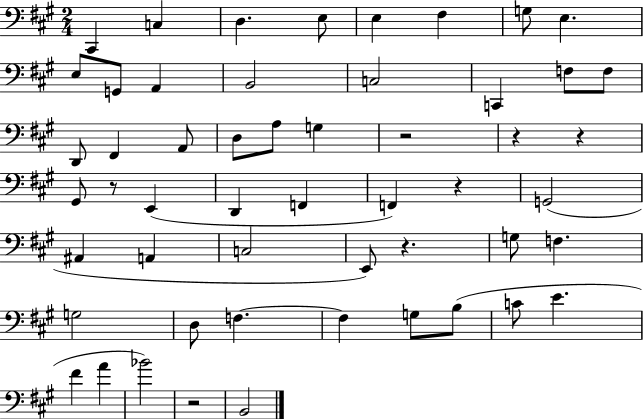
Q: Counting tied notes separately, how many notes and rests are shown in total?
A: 53